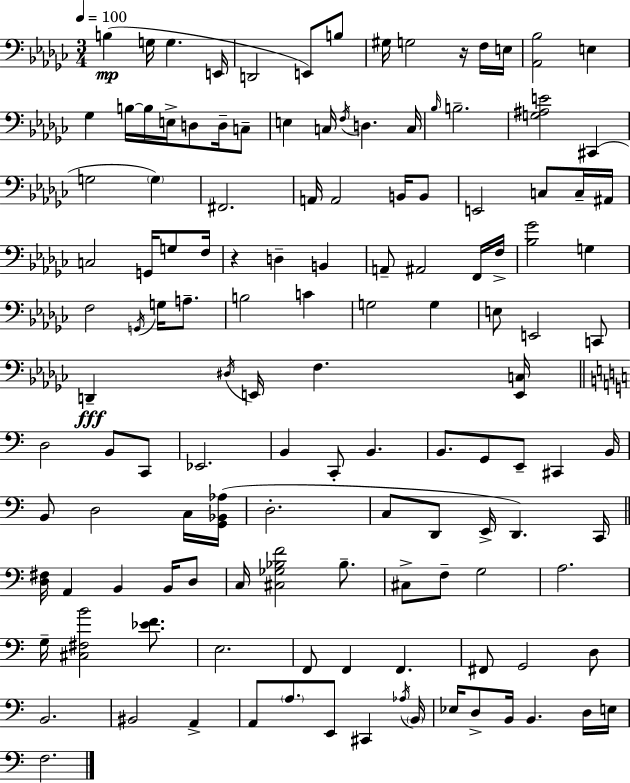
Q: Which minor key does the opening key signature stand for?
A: Eb minor